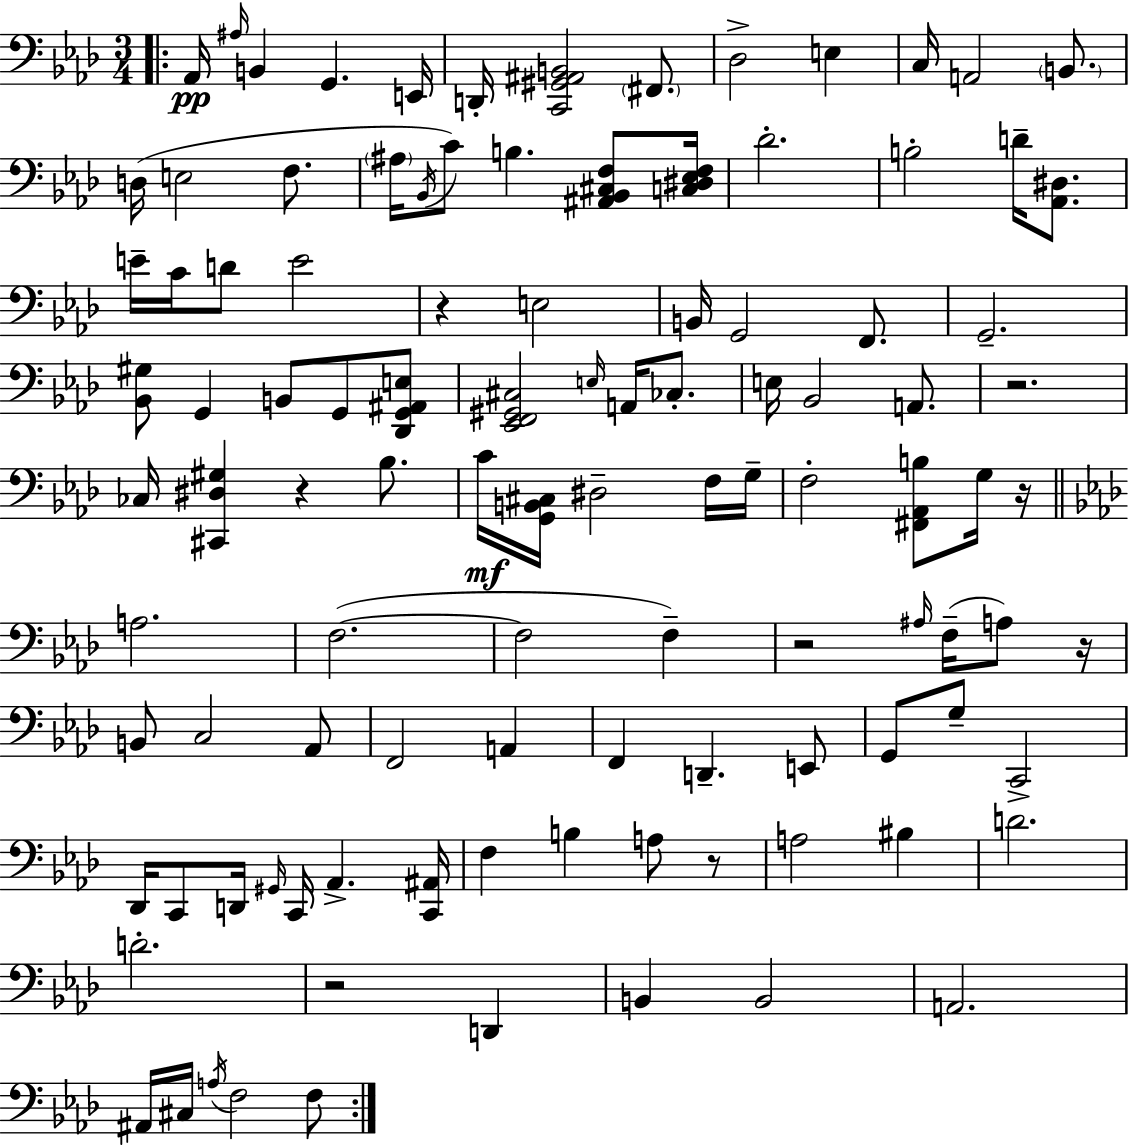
X:1
T:
M:3/4
L:1/8
K:Ab clef=bass
|: !pp!A,,/2 {^A,/2} =B,,2 G,,3 =E,,/2 | .=D,,/2 [C,,^G,,^A,,=B,,]4 ^F,,3/2 | !accent!D,4 =E,2 | C,/2 =A,,4 =B,,3/2 |
(=D,/2 =E,4 F,3/2 | ^A,/2 {/B,,/2} C) =B,3 [^A,,_B,,^C,F,] [=C,^D,E,F,]/2 | .D6 | .=B,4 !tenuto!=D/2 [A,,^D,]3/2 |
!tenuto!=E/2 C/2 =D =E4 | z2 =E,4 | =B,,/2 G,,4 F,,3/2 | !tenuto!G,,6 |
[B,,^G,] =G,,2 =B,, =G,, [D,,=G,,^A,,=E,] | [E,,F,,^G,,^C,]4 {=E,/2} =A,,/2 ._C,3/2 | =E,/2 B,,4 =A,,3/2 | z6 |
_C,/2 [^C,,^D,^G,]2 z2 B,3/2 | !mf!C/2 [G,,=B,,^C,]/2 !tenuto!^D,4 F,/2 !tenuto!G,/2 | .F,4 [^F,,A,,=B,] G,/2 z/2 ||
K:Fm clef=bass
=A,6 | (F,6- | F,4 !tenuto!F,2) | z4 {^A,/2} (!tenuto!F,/2 =A,) z/2 |
=B,, C,4 A,, | F,,4 =A,,2 | F,,2 !tenuto!=D,,3 =E,, | G,, !tenuto!G, !accent!C,,4 |
D,,/2 C,, =D,,/2 {^G,,/2} C,,/2 !accent!A,,3 [C,,^A,,]/2 | F,2 =B,2 =A, z | =A,4 ^B,2 | =D6 |
.=D6 | z4 =D,,2 | =B,,2 =B,,4 | =A,,6 |
^A,,/2 ^C,/2 {/=A,/2} F,4 F, :|